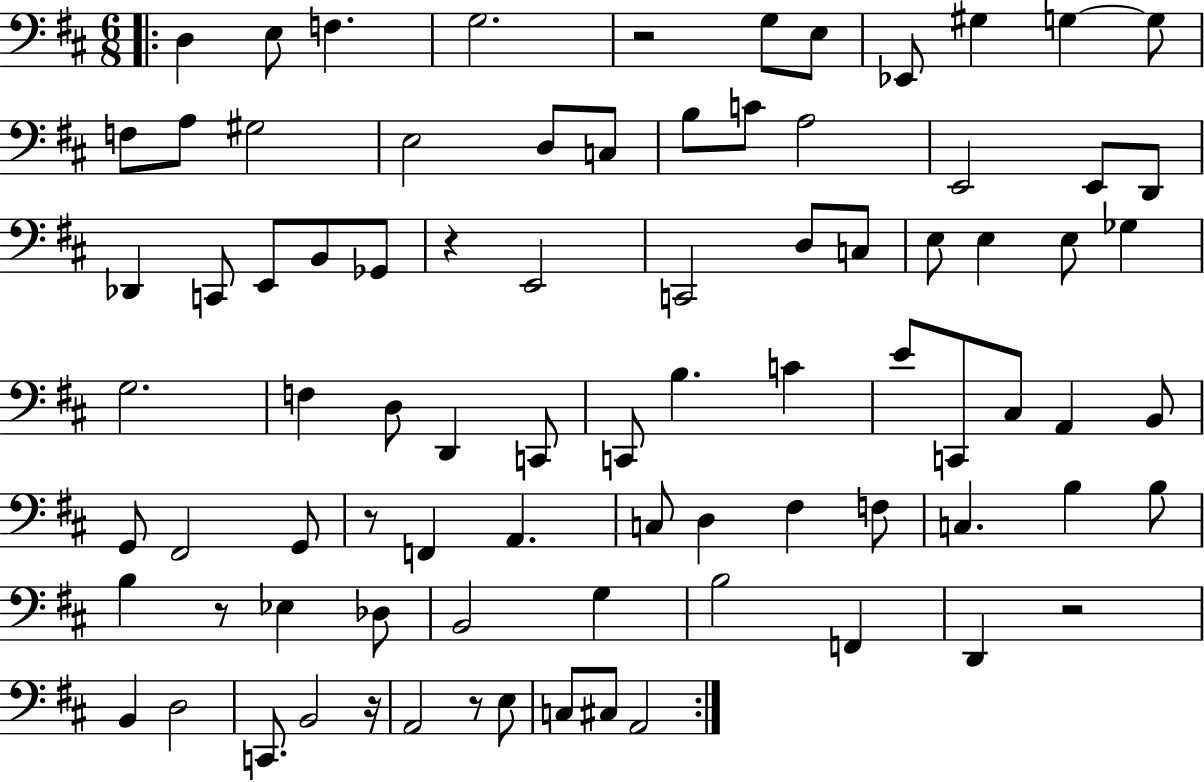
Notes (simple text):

D3/q E3/e F3/q. G3/h. R/h G3/e E3/e Eb2/e G#3/q G3/q G3/e F3/e A3/e G#3/h E3/h D3/e C3/e B3/e C4/e A3/h E2/h E2/e D2/e Db2/q C2/e E2/e B2/e Gb2/e R/q E2/h C2/h D3/e C3/e E3/e E3/q E3/e Gb3/q G3/h. F3/q D3/e D2/q C2/e C2/e B3/q. C4/q E4/e C2/e C#3/e A2/q B2/e G2/e F#2/h G2/e R/e F2/q A2/q. C3/e D3/q F#3/q F3/e C3/q. B3/q B3/e B3/q R/e Eb3/q Db3/e B2/h G3/q B3/h F2/q D2/q R/h B2/q D3/h C2/e. B2/h R/s A2/h R/e E3/e C3/e C#3/e A2/h